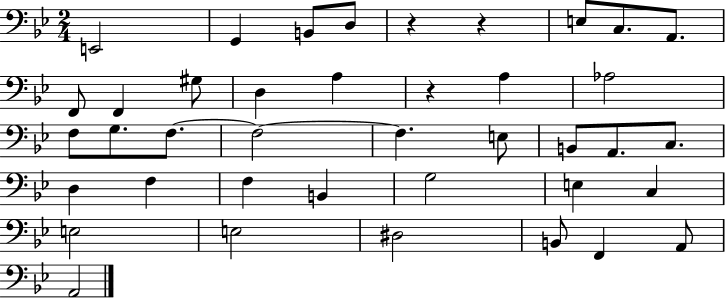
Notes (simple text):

E2/h G2/q B2/e D3/e R/q R/q E3/e C3/e. A2/e. F2/e F2/q G#3/e D3/q A3/q R/q A3/q Ab3/h F3/e G3/e. F3/e. F3/h F3/q. E3/e B2/e A2/e. C3/e. D3/q F3/q F3/q B2/q G3/h E3/q C3/q E3/h E3/h D#3/h B2/e F2/q A2/e A2/h